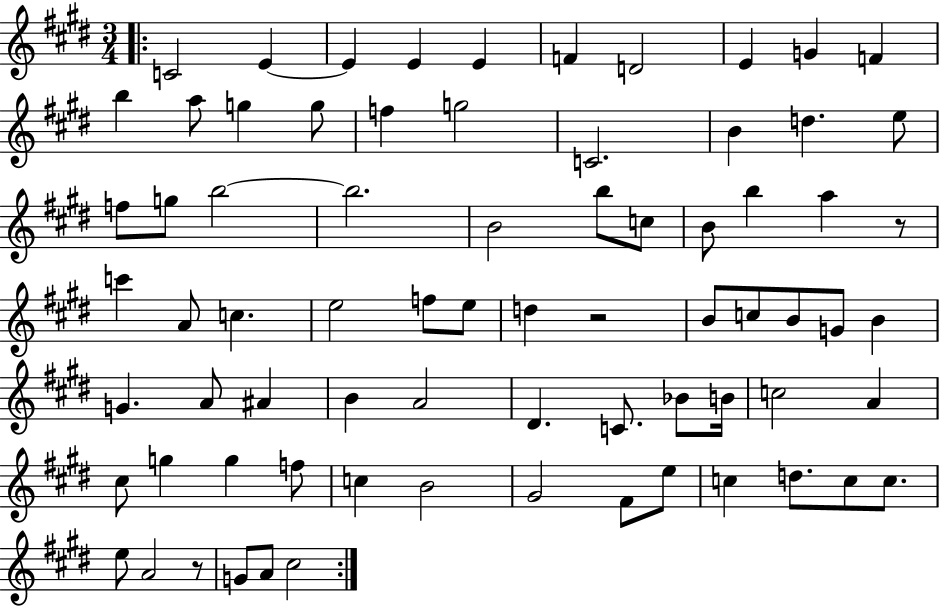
X:1
T:
M:3/4
L:1/8
K:E
|: =C4 E2- | E2 E2 E2 | =F2 =D4 | E2 =G2 =F2 |
b2 a =g2 =g | =f2 =g4 | =C6 | B2 =d3 e |
=f =g b4- | b6 | B4 b =c | B b2 a2 z |
=c'2 A =c3 | e4 =f e | =d2 z4 | B =c B =G B2 |
=G3 A ^A2 | B2 A4 | D3 =C3/2 _B =B/2 | =c4 A2 |
c =g2 =g2 =f | =c2 B4 | G4 F e | =c2 =d3/2 =c =c3/2 |
e A4 z | =G A c4 :|